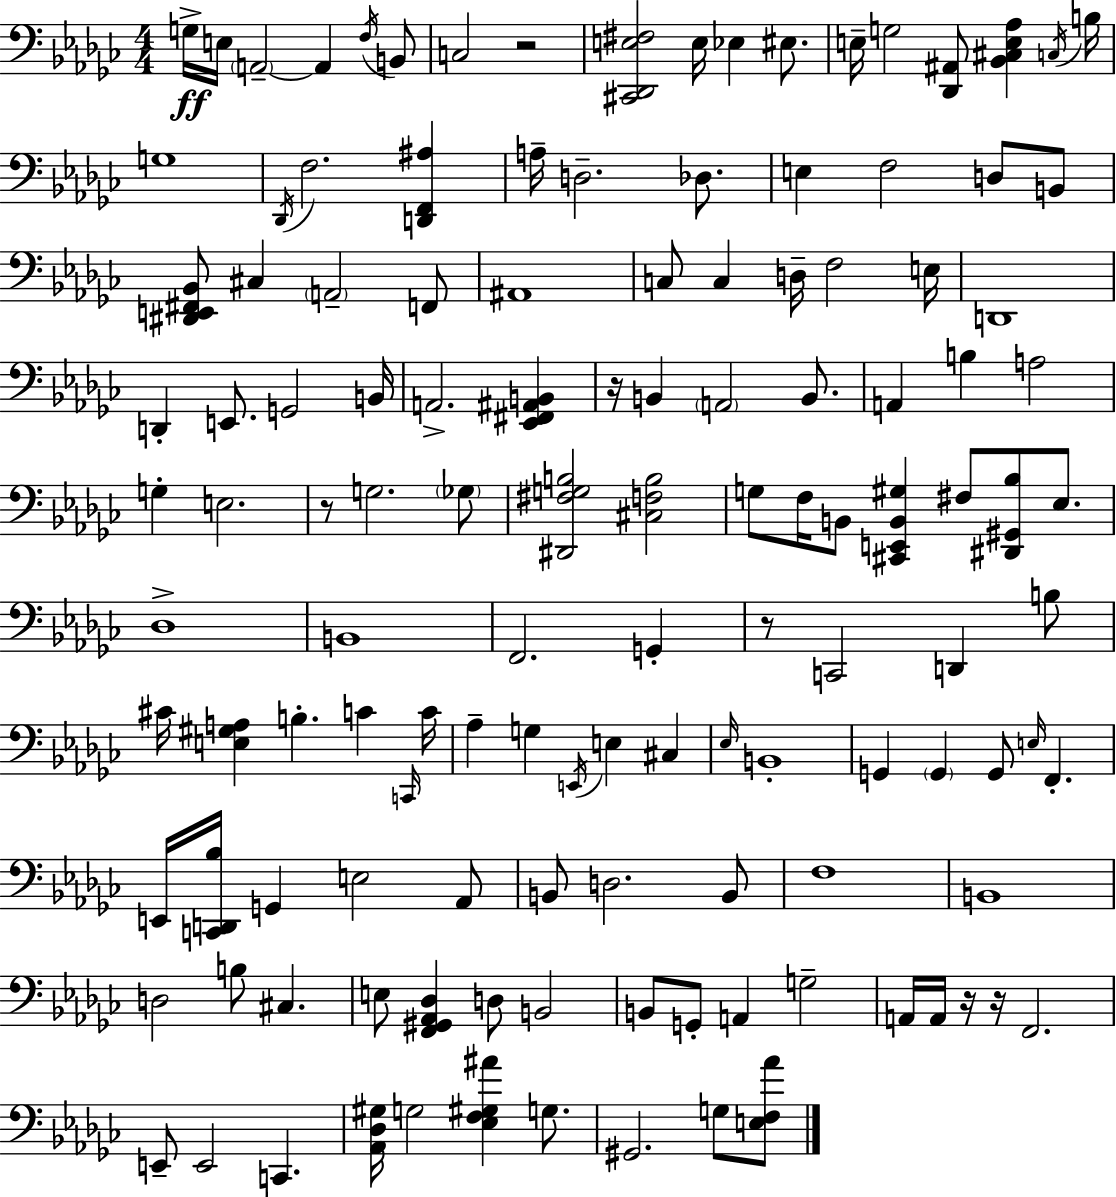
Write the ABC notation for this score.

X:1
T:
M:4/4
L:1/8
K:Ebm clef=bass
!ff!!accent!=G,/2 =E,/2 !tenuto!=A,,4- =A,,2 {/F,/2} =B,, | =C,4 z4 | [^C,,D,,=E,^F,]4 =E,/2 _E,2 ^E,3/2 | !tenuto!=E,/2 =G,4 [D,,^A,,] [B,,^C,=E,_A,]2 {/=C,/2} =B,/2 |
=G,8 | {/D,,/2} F,6 [=D,,F,,^A,]2 | !tenuto!=A,/2 !tenuto!=D,6 _D,3/2 | =E,2 F,4 =D, =B,, |
[^D,,=E,,^F,,B,,] ^C,2 !tenuto!=A,,4 =F,, | ^A,,8 | =C, =C,2 !tenuto!=D,/2 F,4 =E,/2 | =D,,8 |
.=D,,2 =E,,3/2 =G,,4 =B,,/2 | !accent!=A,,6 [E,,^F,,^A,,=B,,]2 | z/2 =B,,2 =A,,4 =B,,3/2 | =A,,2 =B,2 =A,4 |
.=G,2 =E,6 | z =G,6 _G, | [^D,,^F,=G,=B,]4 [^C,=F,=B,]4 | =G, F,/2 =B,, [^C,,=E,,=B,,^G,]2 ^F, [^D,,^G,,_B,] _E,3/2 |
!accent!D,8 | =B,,8 | F,,6 .=G,,2 | z =C,,4 =D,,2 =B, |
^C/2 [=E,^G,=A,]2 .=B,3 =C2 {=C,,/2} =C/2 | !tenuto!A,2 =G,2 {/=E,,/2} =E,2 ^C,2 | {E,/2} .=B,,8 | =G,,2 =G,,2 =G,, {=E,/2} .F,,3 |
=E,,/2 [=C,,=D,,B,]/2 =G,,2 =E,4 A,, | =B,, =D,6 =B,, | F,8 | =B,,8 |
=D,4 =B, ^C,3 | =E, [F,,^G,,A,,D,]2 =D, =B,,4 | =B,, .=G,, =A,,2 !tenuto!=G,4 | =A,,/2 =A,,/2 z/2 z/2 F,,6 |
!tenuto!=E,, =E,,4 =C,,3 | [A,,D,^G,]/2 =G,4 [E,F,^G,^A]2 =G,3/2 | ^G,,6 =G, [=E,F,A] |]